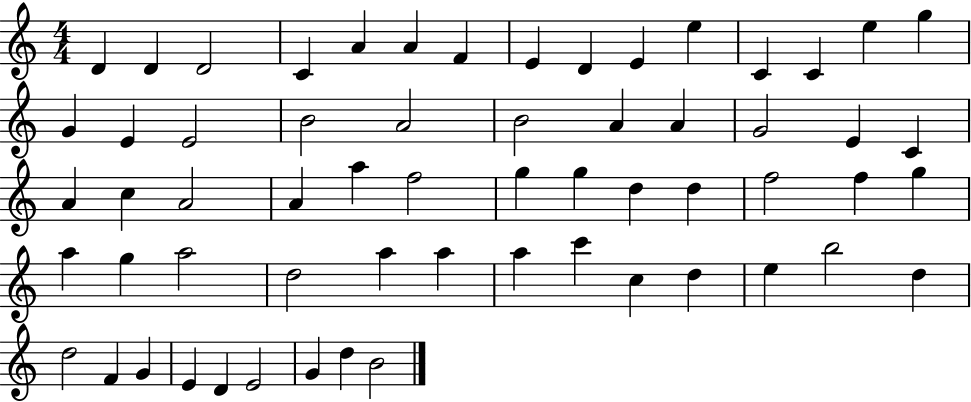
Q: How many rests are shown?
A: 0